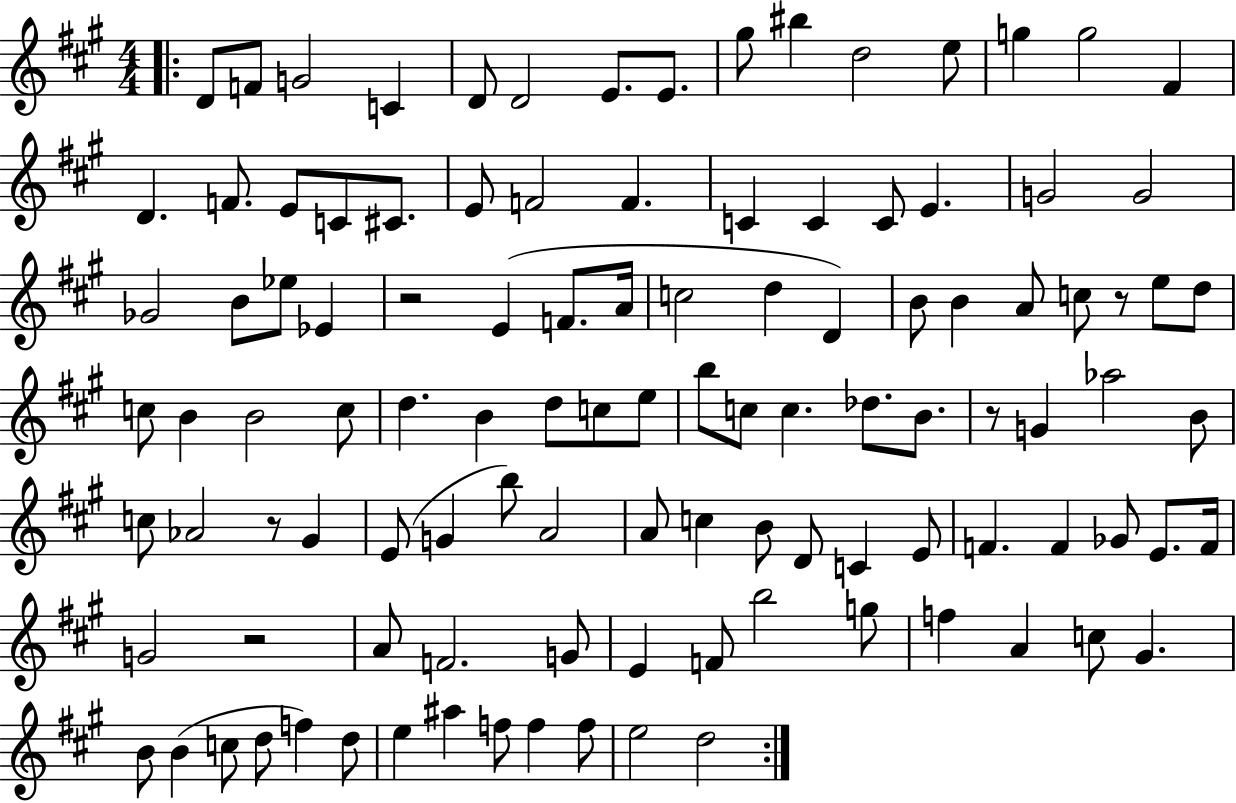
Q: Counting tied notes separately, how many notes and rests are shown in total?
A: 110